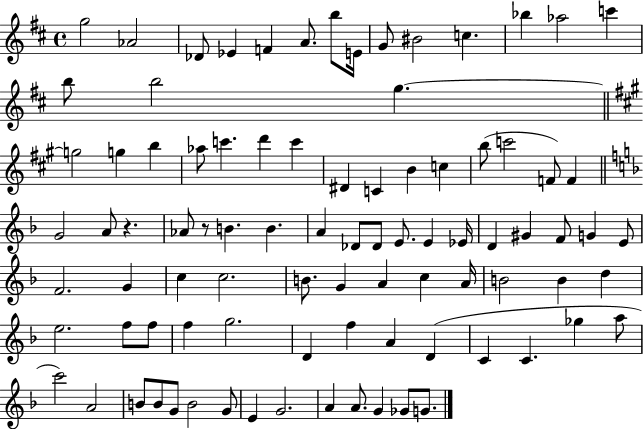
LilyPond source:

{
  \clef treble
  \time 4/4
  \defaultTimeSignature
  \key d \major
  g''2 aes'2 | des'8 ees'4 f'4 a'8. b''8 e'16 | g'8 bis'2 c''4. | bes''4 aes''2 c'''4 | \break b''8 b''2 g''4.~ | \bar "||" \break \key a \major g''2 g''4 b''4 | aes''8 c'''4. d'''4 c'''4 | dis'4 c'4 b'4 c''4 | b''8( c'''2 f'8) f'4 | \break \bar "||" \break \key d \minor g'2 a'8 r4. | aes'8 r8 b'4. b'4. | a'4 des'8 des'8 e'8. e'4 ees'16 | d'4 gis'4 f'8 g'4 e'8 | \break f'2. g'4 | c''4 c''2. | b'8. g'4 a'4 c''4 a'16 | b'2 b'4 d''4 | \break e''2. f''8 f''8 | f''4 g''2. | d'4 f''4 a'4 d'4( | c'4 c'4. ges''4 a''8 | \break c'''2) a'2 | b'8 b'8 g'8 b'2 g'8 | e'4 g'2. | a'4 a'8. g'4 ges'8 g'8. | \break \bar "|."
}